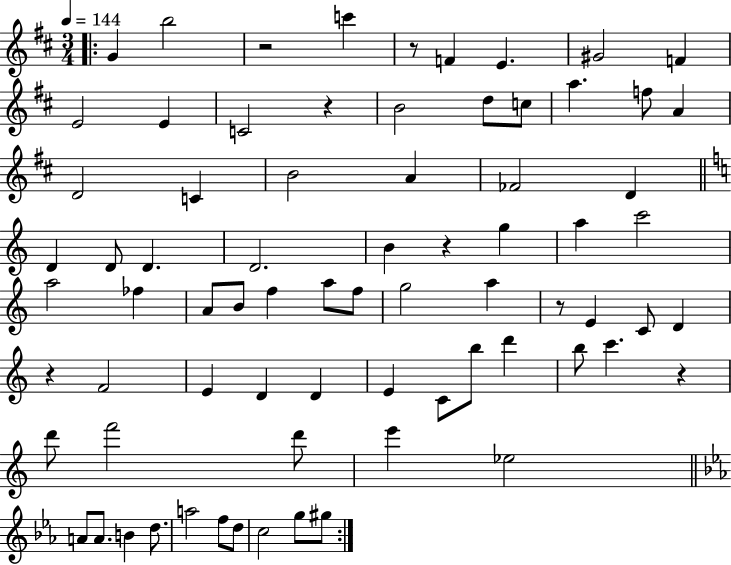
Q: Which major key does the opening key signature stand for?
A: D major